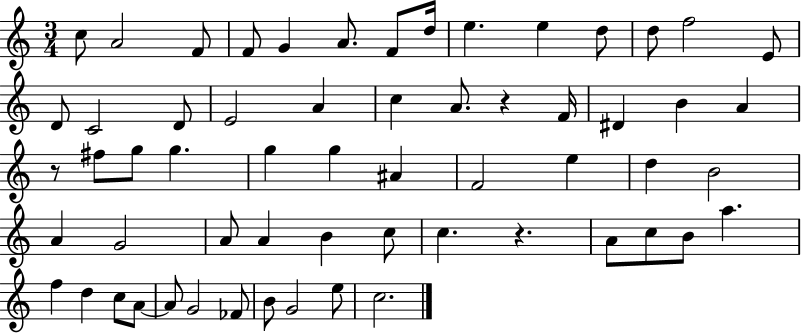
C5/e A4/h F4/e F4/e G4/q A4/e. F4/e D5/s E5/q. E5/q D5/e D5/e F5/h E4/e D4/e C4/h D4/e E4/h A4/q C5/q A4/e. R/q F4/s D#4/q B4/q A4/q R/e F#5/e G5/e G5/q. G5/q G5/q A#4/q F4/h E5/q D5/q B4/h A4/q G4/h A4/e A4/q B4/q C5/e C5/q. R/q. A4/e C5/e B4/e A5/q. F5/q D5/q C5/e A4/e A4/e G4/h Fb4/e B4/e G4/h E5/e C5/h.